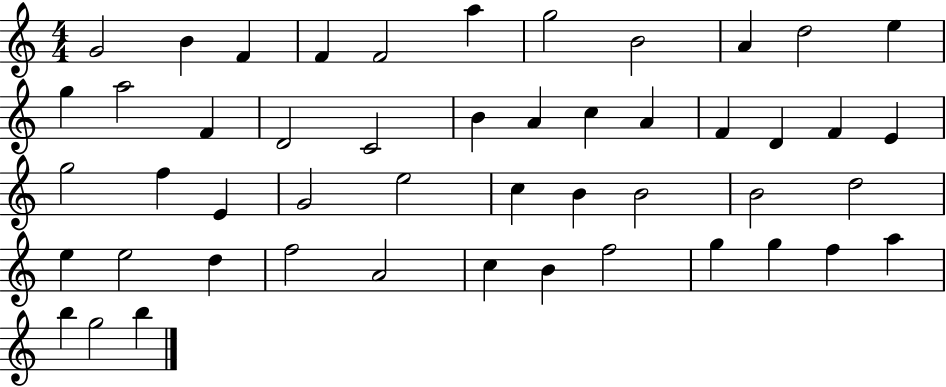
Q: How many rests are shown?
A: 0